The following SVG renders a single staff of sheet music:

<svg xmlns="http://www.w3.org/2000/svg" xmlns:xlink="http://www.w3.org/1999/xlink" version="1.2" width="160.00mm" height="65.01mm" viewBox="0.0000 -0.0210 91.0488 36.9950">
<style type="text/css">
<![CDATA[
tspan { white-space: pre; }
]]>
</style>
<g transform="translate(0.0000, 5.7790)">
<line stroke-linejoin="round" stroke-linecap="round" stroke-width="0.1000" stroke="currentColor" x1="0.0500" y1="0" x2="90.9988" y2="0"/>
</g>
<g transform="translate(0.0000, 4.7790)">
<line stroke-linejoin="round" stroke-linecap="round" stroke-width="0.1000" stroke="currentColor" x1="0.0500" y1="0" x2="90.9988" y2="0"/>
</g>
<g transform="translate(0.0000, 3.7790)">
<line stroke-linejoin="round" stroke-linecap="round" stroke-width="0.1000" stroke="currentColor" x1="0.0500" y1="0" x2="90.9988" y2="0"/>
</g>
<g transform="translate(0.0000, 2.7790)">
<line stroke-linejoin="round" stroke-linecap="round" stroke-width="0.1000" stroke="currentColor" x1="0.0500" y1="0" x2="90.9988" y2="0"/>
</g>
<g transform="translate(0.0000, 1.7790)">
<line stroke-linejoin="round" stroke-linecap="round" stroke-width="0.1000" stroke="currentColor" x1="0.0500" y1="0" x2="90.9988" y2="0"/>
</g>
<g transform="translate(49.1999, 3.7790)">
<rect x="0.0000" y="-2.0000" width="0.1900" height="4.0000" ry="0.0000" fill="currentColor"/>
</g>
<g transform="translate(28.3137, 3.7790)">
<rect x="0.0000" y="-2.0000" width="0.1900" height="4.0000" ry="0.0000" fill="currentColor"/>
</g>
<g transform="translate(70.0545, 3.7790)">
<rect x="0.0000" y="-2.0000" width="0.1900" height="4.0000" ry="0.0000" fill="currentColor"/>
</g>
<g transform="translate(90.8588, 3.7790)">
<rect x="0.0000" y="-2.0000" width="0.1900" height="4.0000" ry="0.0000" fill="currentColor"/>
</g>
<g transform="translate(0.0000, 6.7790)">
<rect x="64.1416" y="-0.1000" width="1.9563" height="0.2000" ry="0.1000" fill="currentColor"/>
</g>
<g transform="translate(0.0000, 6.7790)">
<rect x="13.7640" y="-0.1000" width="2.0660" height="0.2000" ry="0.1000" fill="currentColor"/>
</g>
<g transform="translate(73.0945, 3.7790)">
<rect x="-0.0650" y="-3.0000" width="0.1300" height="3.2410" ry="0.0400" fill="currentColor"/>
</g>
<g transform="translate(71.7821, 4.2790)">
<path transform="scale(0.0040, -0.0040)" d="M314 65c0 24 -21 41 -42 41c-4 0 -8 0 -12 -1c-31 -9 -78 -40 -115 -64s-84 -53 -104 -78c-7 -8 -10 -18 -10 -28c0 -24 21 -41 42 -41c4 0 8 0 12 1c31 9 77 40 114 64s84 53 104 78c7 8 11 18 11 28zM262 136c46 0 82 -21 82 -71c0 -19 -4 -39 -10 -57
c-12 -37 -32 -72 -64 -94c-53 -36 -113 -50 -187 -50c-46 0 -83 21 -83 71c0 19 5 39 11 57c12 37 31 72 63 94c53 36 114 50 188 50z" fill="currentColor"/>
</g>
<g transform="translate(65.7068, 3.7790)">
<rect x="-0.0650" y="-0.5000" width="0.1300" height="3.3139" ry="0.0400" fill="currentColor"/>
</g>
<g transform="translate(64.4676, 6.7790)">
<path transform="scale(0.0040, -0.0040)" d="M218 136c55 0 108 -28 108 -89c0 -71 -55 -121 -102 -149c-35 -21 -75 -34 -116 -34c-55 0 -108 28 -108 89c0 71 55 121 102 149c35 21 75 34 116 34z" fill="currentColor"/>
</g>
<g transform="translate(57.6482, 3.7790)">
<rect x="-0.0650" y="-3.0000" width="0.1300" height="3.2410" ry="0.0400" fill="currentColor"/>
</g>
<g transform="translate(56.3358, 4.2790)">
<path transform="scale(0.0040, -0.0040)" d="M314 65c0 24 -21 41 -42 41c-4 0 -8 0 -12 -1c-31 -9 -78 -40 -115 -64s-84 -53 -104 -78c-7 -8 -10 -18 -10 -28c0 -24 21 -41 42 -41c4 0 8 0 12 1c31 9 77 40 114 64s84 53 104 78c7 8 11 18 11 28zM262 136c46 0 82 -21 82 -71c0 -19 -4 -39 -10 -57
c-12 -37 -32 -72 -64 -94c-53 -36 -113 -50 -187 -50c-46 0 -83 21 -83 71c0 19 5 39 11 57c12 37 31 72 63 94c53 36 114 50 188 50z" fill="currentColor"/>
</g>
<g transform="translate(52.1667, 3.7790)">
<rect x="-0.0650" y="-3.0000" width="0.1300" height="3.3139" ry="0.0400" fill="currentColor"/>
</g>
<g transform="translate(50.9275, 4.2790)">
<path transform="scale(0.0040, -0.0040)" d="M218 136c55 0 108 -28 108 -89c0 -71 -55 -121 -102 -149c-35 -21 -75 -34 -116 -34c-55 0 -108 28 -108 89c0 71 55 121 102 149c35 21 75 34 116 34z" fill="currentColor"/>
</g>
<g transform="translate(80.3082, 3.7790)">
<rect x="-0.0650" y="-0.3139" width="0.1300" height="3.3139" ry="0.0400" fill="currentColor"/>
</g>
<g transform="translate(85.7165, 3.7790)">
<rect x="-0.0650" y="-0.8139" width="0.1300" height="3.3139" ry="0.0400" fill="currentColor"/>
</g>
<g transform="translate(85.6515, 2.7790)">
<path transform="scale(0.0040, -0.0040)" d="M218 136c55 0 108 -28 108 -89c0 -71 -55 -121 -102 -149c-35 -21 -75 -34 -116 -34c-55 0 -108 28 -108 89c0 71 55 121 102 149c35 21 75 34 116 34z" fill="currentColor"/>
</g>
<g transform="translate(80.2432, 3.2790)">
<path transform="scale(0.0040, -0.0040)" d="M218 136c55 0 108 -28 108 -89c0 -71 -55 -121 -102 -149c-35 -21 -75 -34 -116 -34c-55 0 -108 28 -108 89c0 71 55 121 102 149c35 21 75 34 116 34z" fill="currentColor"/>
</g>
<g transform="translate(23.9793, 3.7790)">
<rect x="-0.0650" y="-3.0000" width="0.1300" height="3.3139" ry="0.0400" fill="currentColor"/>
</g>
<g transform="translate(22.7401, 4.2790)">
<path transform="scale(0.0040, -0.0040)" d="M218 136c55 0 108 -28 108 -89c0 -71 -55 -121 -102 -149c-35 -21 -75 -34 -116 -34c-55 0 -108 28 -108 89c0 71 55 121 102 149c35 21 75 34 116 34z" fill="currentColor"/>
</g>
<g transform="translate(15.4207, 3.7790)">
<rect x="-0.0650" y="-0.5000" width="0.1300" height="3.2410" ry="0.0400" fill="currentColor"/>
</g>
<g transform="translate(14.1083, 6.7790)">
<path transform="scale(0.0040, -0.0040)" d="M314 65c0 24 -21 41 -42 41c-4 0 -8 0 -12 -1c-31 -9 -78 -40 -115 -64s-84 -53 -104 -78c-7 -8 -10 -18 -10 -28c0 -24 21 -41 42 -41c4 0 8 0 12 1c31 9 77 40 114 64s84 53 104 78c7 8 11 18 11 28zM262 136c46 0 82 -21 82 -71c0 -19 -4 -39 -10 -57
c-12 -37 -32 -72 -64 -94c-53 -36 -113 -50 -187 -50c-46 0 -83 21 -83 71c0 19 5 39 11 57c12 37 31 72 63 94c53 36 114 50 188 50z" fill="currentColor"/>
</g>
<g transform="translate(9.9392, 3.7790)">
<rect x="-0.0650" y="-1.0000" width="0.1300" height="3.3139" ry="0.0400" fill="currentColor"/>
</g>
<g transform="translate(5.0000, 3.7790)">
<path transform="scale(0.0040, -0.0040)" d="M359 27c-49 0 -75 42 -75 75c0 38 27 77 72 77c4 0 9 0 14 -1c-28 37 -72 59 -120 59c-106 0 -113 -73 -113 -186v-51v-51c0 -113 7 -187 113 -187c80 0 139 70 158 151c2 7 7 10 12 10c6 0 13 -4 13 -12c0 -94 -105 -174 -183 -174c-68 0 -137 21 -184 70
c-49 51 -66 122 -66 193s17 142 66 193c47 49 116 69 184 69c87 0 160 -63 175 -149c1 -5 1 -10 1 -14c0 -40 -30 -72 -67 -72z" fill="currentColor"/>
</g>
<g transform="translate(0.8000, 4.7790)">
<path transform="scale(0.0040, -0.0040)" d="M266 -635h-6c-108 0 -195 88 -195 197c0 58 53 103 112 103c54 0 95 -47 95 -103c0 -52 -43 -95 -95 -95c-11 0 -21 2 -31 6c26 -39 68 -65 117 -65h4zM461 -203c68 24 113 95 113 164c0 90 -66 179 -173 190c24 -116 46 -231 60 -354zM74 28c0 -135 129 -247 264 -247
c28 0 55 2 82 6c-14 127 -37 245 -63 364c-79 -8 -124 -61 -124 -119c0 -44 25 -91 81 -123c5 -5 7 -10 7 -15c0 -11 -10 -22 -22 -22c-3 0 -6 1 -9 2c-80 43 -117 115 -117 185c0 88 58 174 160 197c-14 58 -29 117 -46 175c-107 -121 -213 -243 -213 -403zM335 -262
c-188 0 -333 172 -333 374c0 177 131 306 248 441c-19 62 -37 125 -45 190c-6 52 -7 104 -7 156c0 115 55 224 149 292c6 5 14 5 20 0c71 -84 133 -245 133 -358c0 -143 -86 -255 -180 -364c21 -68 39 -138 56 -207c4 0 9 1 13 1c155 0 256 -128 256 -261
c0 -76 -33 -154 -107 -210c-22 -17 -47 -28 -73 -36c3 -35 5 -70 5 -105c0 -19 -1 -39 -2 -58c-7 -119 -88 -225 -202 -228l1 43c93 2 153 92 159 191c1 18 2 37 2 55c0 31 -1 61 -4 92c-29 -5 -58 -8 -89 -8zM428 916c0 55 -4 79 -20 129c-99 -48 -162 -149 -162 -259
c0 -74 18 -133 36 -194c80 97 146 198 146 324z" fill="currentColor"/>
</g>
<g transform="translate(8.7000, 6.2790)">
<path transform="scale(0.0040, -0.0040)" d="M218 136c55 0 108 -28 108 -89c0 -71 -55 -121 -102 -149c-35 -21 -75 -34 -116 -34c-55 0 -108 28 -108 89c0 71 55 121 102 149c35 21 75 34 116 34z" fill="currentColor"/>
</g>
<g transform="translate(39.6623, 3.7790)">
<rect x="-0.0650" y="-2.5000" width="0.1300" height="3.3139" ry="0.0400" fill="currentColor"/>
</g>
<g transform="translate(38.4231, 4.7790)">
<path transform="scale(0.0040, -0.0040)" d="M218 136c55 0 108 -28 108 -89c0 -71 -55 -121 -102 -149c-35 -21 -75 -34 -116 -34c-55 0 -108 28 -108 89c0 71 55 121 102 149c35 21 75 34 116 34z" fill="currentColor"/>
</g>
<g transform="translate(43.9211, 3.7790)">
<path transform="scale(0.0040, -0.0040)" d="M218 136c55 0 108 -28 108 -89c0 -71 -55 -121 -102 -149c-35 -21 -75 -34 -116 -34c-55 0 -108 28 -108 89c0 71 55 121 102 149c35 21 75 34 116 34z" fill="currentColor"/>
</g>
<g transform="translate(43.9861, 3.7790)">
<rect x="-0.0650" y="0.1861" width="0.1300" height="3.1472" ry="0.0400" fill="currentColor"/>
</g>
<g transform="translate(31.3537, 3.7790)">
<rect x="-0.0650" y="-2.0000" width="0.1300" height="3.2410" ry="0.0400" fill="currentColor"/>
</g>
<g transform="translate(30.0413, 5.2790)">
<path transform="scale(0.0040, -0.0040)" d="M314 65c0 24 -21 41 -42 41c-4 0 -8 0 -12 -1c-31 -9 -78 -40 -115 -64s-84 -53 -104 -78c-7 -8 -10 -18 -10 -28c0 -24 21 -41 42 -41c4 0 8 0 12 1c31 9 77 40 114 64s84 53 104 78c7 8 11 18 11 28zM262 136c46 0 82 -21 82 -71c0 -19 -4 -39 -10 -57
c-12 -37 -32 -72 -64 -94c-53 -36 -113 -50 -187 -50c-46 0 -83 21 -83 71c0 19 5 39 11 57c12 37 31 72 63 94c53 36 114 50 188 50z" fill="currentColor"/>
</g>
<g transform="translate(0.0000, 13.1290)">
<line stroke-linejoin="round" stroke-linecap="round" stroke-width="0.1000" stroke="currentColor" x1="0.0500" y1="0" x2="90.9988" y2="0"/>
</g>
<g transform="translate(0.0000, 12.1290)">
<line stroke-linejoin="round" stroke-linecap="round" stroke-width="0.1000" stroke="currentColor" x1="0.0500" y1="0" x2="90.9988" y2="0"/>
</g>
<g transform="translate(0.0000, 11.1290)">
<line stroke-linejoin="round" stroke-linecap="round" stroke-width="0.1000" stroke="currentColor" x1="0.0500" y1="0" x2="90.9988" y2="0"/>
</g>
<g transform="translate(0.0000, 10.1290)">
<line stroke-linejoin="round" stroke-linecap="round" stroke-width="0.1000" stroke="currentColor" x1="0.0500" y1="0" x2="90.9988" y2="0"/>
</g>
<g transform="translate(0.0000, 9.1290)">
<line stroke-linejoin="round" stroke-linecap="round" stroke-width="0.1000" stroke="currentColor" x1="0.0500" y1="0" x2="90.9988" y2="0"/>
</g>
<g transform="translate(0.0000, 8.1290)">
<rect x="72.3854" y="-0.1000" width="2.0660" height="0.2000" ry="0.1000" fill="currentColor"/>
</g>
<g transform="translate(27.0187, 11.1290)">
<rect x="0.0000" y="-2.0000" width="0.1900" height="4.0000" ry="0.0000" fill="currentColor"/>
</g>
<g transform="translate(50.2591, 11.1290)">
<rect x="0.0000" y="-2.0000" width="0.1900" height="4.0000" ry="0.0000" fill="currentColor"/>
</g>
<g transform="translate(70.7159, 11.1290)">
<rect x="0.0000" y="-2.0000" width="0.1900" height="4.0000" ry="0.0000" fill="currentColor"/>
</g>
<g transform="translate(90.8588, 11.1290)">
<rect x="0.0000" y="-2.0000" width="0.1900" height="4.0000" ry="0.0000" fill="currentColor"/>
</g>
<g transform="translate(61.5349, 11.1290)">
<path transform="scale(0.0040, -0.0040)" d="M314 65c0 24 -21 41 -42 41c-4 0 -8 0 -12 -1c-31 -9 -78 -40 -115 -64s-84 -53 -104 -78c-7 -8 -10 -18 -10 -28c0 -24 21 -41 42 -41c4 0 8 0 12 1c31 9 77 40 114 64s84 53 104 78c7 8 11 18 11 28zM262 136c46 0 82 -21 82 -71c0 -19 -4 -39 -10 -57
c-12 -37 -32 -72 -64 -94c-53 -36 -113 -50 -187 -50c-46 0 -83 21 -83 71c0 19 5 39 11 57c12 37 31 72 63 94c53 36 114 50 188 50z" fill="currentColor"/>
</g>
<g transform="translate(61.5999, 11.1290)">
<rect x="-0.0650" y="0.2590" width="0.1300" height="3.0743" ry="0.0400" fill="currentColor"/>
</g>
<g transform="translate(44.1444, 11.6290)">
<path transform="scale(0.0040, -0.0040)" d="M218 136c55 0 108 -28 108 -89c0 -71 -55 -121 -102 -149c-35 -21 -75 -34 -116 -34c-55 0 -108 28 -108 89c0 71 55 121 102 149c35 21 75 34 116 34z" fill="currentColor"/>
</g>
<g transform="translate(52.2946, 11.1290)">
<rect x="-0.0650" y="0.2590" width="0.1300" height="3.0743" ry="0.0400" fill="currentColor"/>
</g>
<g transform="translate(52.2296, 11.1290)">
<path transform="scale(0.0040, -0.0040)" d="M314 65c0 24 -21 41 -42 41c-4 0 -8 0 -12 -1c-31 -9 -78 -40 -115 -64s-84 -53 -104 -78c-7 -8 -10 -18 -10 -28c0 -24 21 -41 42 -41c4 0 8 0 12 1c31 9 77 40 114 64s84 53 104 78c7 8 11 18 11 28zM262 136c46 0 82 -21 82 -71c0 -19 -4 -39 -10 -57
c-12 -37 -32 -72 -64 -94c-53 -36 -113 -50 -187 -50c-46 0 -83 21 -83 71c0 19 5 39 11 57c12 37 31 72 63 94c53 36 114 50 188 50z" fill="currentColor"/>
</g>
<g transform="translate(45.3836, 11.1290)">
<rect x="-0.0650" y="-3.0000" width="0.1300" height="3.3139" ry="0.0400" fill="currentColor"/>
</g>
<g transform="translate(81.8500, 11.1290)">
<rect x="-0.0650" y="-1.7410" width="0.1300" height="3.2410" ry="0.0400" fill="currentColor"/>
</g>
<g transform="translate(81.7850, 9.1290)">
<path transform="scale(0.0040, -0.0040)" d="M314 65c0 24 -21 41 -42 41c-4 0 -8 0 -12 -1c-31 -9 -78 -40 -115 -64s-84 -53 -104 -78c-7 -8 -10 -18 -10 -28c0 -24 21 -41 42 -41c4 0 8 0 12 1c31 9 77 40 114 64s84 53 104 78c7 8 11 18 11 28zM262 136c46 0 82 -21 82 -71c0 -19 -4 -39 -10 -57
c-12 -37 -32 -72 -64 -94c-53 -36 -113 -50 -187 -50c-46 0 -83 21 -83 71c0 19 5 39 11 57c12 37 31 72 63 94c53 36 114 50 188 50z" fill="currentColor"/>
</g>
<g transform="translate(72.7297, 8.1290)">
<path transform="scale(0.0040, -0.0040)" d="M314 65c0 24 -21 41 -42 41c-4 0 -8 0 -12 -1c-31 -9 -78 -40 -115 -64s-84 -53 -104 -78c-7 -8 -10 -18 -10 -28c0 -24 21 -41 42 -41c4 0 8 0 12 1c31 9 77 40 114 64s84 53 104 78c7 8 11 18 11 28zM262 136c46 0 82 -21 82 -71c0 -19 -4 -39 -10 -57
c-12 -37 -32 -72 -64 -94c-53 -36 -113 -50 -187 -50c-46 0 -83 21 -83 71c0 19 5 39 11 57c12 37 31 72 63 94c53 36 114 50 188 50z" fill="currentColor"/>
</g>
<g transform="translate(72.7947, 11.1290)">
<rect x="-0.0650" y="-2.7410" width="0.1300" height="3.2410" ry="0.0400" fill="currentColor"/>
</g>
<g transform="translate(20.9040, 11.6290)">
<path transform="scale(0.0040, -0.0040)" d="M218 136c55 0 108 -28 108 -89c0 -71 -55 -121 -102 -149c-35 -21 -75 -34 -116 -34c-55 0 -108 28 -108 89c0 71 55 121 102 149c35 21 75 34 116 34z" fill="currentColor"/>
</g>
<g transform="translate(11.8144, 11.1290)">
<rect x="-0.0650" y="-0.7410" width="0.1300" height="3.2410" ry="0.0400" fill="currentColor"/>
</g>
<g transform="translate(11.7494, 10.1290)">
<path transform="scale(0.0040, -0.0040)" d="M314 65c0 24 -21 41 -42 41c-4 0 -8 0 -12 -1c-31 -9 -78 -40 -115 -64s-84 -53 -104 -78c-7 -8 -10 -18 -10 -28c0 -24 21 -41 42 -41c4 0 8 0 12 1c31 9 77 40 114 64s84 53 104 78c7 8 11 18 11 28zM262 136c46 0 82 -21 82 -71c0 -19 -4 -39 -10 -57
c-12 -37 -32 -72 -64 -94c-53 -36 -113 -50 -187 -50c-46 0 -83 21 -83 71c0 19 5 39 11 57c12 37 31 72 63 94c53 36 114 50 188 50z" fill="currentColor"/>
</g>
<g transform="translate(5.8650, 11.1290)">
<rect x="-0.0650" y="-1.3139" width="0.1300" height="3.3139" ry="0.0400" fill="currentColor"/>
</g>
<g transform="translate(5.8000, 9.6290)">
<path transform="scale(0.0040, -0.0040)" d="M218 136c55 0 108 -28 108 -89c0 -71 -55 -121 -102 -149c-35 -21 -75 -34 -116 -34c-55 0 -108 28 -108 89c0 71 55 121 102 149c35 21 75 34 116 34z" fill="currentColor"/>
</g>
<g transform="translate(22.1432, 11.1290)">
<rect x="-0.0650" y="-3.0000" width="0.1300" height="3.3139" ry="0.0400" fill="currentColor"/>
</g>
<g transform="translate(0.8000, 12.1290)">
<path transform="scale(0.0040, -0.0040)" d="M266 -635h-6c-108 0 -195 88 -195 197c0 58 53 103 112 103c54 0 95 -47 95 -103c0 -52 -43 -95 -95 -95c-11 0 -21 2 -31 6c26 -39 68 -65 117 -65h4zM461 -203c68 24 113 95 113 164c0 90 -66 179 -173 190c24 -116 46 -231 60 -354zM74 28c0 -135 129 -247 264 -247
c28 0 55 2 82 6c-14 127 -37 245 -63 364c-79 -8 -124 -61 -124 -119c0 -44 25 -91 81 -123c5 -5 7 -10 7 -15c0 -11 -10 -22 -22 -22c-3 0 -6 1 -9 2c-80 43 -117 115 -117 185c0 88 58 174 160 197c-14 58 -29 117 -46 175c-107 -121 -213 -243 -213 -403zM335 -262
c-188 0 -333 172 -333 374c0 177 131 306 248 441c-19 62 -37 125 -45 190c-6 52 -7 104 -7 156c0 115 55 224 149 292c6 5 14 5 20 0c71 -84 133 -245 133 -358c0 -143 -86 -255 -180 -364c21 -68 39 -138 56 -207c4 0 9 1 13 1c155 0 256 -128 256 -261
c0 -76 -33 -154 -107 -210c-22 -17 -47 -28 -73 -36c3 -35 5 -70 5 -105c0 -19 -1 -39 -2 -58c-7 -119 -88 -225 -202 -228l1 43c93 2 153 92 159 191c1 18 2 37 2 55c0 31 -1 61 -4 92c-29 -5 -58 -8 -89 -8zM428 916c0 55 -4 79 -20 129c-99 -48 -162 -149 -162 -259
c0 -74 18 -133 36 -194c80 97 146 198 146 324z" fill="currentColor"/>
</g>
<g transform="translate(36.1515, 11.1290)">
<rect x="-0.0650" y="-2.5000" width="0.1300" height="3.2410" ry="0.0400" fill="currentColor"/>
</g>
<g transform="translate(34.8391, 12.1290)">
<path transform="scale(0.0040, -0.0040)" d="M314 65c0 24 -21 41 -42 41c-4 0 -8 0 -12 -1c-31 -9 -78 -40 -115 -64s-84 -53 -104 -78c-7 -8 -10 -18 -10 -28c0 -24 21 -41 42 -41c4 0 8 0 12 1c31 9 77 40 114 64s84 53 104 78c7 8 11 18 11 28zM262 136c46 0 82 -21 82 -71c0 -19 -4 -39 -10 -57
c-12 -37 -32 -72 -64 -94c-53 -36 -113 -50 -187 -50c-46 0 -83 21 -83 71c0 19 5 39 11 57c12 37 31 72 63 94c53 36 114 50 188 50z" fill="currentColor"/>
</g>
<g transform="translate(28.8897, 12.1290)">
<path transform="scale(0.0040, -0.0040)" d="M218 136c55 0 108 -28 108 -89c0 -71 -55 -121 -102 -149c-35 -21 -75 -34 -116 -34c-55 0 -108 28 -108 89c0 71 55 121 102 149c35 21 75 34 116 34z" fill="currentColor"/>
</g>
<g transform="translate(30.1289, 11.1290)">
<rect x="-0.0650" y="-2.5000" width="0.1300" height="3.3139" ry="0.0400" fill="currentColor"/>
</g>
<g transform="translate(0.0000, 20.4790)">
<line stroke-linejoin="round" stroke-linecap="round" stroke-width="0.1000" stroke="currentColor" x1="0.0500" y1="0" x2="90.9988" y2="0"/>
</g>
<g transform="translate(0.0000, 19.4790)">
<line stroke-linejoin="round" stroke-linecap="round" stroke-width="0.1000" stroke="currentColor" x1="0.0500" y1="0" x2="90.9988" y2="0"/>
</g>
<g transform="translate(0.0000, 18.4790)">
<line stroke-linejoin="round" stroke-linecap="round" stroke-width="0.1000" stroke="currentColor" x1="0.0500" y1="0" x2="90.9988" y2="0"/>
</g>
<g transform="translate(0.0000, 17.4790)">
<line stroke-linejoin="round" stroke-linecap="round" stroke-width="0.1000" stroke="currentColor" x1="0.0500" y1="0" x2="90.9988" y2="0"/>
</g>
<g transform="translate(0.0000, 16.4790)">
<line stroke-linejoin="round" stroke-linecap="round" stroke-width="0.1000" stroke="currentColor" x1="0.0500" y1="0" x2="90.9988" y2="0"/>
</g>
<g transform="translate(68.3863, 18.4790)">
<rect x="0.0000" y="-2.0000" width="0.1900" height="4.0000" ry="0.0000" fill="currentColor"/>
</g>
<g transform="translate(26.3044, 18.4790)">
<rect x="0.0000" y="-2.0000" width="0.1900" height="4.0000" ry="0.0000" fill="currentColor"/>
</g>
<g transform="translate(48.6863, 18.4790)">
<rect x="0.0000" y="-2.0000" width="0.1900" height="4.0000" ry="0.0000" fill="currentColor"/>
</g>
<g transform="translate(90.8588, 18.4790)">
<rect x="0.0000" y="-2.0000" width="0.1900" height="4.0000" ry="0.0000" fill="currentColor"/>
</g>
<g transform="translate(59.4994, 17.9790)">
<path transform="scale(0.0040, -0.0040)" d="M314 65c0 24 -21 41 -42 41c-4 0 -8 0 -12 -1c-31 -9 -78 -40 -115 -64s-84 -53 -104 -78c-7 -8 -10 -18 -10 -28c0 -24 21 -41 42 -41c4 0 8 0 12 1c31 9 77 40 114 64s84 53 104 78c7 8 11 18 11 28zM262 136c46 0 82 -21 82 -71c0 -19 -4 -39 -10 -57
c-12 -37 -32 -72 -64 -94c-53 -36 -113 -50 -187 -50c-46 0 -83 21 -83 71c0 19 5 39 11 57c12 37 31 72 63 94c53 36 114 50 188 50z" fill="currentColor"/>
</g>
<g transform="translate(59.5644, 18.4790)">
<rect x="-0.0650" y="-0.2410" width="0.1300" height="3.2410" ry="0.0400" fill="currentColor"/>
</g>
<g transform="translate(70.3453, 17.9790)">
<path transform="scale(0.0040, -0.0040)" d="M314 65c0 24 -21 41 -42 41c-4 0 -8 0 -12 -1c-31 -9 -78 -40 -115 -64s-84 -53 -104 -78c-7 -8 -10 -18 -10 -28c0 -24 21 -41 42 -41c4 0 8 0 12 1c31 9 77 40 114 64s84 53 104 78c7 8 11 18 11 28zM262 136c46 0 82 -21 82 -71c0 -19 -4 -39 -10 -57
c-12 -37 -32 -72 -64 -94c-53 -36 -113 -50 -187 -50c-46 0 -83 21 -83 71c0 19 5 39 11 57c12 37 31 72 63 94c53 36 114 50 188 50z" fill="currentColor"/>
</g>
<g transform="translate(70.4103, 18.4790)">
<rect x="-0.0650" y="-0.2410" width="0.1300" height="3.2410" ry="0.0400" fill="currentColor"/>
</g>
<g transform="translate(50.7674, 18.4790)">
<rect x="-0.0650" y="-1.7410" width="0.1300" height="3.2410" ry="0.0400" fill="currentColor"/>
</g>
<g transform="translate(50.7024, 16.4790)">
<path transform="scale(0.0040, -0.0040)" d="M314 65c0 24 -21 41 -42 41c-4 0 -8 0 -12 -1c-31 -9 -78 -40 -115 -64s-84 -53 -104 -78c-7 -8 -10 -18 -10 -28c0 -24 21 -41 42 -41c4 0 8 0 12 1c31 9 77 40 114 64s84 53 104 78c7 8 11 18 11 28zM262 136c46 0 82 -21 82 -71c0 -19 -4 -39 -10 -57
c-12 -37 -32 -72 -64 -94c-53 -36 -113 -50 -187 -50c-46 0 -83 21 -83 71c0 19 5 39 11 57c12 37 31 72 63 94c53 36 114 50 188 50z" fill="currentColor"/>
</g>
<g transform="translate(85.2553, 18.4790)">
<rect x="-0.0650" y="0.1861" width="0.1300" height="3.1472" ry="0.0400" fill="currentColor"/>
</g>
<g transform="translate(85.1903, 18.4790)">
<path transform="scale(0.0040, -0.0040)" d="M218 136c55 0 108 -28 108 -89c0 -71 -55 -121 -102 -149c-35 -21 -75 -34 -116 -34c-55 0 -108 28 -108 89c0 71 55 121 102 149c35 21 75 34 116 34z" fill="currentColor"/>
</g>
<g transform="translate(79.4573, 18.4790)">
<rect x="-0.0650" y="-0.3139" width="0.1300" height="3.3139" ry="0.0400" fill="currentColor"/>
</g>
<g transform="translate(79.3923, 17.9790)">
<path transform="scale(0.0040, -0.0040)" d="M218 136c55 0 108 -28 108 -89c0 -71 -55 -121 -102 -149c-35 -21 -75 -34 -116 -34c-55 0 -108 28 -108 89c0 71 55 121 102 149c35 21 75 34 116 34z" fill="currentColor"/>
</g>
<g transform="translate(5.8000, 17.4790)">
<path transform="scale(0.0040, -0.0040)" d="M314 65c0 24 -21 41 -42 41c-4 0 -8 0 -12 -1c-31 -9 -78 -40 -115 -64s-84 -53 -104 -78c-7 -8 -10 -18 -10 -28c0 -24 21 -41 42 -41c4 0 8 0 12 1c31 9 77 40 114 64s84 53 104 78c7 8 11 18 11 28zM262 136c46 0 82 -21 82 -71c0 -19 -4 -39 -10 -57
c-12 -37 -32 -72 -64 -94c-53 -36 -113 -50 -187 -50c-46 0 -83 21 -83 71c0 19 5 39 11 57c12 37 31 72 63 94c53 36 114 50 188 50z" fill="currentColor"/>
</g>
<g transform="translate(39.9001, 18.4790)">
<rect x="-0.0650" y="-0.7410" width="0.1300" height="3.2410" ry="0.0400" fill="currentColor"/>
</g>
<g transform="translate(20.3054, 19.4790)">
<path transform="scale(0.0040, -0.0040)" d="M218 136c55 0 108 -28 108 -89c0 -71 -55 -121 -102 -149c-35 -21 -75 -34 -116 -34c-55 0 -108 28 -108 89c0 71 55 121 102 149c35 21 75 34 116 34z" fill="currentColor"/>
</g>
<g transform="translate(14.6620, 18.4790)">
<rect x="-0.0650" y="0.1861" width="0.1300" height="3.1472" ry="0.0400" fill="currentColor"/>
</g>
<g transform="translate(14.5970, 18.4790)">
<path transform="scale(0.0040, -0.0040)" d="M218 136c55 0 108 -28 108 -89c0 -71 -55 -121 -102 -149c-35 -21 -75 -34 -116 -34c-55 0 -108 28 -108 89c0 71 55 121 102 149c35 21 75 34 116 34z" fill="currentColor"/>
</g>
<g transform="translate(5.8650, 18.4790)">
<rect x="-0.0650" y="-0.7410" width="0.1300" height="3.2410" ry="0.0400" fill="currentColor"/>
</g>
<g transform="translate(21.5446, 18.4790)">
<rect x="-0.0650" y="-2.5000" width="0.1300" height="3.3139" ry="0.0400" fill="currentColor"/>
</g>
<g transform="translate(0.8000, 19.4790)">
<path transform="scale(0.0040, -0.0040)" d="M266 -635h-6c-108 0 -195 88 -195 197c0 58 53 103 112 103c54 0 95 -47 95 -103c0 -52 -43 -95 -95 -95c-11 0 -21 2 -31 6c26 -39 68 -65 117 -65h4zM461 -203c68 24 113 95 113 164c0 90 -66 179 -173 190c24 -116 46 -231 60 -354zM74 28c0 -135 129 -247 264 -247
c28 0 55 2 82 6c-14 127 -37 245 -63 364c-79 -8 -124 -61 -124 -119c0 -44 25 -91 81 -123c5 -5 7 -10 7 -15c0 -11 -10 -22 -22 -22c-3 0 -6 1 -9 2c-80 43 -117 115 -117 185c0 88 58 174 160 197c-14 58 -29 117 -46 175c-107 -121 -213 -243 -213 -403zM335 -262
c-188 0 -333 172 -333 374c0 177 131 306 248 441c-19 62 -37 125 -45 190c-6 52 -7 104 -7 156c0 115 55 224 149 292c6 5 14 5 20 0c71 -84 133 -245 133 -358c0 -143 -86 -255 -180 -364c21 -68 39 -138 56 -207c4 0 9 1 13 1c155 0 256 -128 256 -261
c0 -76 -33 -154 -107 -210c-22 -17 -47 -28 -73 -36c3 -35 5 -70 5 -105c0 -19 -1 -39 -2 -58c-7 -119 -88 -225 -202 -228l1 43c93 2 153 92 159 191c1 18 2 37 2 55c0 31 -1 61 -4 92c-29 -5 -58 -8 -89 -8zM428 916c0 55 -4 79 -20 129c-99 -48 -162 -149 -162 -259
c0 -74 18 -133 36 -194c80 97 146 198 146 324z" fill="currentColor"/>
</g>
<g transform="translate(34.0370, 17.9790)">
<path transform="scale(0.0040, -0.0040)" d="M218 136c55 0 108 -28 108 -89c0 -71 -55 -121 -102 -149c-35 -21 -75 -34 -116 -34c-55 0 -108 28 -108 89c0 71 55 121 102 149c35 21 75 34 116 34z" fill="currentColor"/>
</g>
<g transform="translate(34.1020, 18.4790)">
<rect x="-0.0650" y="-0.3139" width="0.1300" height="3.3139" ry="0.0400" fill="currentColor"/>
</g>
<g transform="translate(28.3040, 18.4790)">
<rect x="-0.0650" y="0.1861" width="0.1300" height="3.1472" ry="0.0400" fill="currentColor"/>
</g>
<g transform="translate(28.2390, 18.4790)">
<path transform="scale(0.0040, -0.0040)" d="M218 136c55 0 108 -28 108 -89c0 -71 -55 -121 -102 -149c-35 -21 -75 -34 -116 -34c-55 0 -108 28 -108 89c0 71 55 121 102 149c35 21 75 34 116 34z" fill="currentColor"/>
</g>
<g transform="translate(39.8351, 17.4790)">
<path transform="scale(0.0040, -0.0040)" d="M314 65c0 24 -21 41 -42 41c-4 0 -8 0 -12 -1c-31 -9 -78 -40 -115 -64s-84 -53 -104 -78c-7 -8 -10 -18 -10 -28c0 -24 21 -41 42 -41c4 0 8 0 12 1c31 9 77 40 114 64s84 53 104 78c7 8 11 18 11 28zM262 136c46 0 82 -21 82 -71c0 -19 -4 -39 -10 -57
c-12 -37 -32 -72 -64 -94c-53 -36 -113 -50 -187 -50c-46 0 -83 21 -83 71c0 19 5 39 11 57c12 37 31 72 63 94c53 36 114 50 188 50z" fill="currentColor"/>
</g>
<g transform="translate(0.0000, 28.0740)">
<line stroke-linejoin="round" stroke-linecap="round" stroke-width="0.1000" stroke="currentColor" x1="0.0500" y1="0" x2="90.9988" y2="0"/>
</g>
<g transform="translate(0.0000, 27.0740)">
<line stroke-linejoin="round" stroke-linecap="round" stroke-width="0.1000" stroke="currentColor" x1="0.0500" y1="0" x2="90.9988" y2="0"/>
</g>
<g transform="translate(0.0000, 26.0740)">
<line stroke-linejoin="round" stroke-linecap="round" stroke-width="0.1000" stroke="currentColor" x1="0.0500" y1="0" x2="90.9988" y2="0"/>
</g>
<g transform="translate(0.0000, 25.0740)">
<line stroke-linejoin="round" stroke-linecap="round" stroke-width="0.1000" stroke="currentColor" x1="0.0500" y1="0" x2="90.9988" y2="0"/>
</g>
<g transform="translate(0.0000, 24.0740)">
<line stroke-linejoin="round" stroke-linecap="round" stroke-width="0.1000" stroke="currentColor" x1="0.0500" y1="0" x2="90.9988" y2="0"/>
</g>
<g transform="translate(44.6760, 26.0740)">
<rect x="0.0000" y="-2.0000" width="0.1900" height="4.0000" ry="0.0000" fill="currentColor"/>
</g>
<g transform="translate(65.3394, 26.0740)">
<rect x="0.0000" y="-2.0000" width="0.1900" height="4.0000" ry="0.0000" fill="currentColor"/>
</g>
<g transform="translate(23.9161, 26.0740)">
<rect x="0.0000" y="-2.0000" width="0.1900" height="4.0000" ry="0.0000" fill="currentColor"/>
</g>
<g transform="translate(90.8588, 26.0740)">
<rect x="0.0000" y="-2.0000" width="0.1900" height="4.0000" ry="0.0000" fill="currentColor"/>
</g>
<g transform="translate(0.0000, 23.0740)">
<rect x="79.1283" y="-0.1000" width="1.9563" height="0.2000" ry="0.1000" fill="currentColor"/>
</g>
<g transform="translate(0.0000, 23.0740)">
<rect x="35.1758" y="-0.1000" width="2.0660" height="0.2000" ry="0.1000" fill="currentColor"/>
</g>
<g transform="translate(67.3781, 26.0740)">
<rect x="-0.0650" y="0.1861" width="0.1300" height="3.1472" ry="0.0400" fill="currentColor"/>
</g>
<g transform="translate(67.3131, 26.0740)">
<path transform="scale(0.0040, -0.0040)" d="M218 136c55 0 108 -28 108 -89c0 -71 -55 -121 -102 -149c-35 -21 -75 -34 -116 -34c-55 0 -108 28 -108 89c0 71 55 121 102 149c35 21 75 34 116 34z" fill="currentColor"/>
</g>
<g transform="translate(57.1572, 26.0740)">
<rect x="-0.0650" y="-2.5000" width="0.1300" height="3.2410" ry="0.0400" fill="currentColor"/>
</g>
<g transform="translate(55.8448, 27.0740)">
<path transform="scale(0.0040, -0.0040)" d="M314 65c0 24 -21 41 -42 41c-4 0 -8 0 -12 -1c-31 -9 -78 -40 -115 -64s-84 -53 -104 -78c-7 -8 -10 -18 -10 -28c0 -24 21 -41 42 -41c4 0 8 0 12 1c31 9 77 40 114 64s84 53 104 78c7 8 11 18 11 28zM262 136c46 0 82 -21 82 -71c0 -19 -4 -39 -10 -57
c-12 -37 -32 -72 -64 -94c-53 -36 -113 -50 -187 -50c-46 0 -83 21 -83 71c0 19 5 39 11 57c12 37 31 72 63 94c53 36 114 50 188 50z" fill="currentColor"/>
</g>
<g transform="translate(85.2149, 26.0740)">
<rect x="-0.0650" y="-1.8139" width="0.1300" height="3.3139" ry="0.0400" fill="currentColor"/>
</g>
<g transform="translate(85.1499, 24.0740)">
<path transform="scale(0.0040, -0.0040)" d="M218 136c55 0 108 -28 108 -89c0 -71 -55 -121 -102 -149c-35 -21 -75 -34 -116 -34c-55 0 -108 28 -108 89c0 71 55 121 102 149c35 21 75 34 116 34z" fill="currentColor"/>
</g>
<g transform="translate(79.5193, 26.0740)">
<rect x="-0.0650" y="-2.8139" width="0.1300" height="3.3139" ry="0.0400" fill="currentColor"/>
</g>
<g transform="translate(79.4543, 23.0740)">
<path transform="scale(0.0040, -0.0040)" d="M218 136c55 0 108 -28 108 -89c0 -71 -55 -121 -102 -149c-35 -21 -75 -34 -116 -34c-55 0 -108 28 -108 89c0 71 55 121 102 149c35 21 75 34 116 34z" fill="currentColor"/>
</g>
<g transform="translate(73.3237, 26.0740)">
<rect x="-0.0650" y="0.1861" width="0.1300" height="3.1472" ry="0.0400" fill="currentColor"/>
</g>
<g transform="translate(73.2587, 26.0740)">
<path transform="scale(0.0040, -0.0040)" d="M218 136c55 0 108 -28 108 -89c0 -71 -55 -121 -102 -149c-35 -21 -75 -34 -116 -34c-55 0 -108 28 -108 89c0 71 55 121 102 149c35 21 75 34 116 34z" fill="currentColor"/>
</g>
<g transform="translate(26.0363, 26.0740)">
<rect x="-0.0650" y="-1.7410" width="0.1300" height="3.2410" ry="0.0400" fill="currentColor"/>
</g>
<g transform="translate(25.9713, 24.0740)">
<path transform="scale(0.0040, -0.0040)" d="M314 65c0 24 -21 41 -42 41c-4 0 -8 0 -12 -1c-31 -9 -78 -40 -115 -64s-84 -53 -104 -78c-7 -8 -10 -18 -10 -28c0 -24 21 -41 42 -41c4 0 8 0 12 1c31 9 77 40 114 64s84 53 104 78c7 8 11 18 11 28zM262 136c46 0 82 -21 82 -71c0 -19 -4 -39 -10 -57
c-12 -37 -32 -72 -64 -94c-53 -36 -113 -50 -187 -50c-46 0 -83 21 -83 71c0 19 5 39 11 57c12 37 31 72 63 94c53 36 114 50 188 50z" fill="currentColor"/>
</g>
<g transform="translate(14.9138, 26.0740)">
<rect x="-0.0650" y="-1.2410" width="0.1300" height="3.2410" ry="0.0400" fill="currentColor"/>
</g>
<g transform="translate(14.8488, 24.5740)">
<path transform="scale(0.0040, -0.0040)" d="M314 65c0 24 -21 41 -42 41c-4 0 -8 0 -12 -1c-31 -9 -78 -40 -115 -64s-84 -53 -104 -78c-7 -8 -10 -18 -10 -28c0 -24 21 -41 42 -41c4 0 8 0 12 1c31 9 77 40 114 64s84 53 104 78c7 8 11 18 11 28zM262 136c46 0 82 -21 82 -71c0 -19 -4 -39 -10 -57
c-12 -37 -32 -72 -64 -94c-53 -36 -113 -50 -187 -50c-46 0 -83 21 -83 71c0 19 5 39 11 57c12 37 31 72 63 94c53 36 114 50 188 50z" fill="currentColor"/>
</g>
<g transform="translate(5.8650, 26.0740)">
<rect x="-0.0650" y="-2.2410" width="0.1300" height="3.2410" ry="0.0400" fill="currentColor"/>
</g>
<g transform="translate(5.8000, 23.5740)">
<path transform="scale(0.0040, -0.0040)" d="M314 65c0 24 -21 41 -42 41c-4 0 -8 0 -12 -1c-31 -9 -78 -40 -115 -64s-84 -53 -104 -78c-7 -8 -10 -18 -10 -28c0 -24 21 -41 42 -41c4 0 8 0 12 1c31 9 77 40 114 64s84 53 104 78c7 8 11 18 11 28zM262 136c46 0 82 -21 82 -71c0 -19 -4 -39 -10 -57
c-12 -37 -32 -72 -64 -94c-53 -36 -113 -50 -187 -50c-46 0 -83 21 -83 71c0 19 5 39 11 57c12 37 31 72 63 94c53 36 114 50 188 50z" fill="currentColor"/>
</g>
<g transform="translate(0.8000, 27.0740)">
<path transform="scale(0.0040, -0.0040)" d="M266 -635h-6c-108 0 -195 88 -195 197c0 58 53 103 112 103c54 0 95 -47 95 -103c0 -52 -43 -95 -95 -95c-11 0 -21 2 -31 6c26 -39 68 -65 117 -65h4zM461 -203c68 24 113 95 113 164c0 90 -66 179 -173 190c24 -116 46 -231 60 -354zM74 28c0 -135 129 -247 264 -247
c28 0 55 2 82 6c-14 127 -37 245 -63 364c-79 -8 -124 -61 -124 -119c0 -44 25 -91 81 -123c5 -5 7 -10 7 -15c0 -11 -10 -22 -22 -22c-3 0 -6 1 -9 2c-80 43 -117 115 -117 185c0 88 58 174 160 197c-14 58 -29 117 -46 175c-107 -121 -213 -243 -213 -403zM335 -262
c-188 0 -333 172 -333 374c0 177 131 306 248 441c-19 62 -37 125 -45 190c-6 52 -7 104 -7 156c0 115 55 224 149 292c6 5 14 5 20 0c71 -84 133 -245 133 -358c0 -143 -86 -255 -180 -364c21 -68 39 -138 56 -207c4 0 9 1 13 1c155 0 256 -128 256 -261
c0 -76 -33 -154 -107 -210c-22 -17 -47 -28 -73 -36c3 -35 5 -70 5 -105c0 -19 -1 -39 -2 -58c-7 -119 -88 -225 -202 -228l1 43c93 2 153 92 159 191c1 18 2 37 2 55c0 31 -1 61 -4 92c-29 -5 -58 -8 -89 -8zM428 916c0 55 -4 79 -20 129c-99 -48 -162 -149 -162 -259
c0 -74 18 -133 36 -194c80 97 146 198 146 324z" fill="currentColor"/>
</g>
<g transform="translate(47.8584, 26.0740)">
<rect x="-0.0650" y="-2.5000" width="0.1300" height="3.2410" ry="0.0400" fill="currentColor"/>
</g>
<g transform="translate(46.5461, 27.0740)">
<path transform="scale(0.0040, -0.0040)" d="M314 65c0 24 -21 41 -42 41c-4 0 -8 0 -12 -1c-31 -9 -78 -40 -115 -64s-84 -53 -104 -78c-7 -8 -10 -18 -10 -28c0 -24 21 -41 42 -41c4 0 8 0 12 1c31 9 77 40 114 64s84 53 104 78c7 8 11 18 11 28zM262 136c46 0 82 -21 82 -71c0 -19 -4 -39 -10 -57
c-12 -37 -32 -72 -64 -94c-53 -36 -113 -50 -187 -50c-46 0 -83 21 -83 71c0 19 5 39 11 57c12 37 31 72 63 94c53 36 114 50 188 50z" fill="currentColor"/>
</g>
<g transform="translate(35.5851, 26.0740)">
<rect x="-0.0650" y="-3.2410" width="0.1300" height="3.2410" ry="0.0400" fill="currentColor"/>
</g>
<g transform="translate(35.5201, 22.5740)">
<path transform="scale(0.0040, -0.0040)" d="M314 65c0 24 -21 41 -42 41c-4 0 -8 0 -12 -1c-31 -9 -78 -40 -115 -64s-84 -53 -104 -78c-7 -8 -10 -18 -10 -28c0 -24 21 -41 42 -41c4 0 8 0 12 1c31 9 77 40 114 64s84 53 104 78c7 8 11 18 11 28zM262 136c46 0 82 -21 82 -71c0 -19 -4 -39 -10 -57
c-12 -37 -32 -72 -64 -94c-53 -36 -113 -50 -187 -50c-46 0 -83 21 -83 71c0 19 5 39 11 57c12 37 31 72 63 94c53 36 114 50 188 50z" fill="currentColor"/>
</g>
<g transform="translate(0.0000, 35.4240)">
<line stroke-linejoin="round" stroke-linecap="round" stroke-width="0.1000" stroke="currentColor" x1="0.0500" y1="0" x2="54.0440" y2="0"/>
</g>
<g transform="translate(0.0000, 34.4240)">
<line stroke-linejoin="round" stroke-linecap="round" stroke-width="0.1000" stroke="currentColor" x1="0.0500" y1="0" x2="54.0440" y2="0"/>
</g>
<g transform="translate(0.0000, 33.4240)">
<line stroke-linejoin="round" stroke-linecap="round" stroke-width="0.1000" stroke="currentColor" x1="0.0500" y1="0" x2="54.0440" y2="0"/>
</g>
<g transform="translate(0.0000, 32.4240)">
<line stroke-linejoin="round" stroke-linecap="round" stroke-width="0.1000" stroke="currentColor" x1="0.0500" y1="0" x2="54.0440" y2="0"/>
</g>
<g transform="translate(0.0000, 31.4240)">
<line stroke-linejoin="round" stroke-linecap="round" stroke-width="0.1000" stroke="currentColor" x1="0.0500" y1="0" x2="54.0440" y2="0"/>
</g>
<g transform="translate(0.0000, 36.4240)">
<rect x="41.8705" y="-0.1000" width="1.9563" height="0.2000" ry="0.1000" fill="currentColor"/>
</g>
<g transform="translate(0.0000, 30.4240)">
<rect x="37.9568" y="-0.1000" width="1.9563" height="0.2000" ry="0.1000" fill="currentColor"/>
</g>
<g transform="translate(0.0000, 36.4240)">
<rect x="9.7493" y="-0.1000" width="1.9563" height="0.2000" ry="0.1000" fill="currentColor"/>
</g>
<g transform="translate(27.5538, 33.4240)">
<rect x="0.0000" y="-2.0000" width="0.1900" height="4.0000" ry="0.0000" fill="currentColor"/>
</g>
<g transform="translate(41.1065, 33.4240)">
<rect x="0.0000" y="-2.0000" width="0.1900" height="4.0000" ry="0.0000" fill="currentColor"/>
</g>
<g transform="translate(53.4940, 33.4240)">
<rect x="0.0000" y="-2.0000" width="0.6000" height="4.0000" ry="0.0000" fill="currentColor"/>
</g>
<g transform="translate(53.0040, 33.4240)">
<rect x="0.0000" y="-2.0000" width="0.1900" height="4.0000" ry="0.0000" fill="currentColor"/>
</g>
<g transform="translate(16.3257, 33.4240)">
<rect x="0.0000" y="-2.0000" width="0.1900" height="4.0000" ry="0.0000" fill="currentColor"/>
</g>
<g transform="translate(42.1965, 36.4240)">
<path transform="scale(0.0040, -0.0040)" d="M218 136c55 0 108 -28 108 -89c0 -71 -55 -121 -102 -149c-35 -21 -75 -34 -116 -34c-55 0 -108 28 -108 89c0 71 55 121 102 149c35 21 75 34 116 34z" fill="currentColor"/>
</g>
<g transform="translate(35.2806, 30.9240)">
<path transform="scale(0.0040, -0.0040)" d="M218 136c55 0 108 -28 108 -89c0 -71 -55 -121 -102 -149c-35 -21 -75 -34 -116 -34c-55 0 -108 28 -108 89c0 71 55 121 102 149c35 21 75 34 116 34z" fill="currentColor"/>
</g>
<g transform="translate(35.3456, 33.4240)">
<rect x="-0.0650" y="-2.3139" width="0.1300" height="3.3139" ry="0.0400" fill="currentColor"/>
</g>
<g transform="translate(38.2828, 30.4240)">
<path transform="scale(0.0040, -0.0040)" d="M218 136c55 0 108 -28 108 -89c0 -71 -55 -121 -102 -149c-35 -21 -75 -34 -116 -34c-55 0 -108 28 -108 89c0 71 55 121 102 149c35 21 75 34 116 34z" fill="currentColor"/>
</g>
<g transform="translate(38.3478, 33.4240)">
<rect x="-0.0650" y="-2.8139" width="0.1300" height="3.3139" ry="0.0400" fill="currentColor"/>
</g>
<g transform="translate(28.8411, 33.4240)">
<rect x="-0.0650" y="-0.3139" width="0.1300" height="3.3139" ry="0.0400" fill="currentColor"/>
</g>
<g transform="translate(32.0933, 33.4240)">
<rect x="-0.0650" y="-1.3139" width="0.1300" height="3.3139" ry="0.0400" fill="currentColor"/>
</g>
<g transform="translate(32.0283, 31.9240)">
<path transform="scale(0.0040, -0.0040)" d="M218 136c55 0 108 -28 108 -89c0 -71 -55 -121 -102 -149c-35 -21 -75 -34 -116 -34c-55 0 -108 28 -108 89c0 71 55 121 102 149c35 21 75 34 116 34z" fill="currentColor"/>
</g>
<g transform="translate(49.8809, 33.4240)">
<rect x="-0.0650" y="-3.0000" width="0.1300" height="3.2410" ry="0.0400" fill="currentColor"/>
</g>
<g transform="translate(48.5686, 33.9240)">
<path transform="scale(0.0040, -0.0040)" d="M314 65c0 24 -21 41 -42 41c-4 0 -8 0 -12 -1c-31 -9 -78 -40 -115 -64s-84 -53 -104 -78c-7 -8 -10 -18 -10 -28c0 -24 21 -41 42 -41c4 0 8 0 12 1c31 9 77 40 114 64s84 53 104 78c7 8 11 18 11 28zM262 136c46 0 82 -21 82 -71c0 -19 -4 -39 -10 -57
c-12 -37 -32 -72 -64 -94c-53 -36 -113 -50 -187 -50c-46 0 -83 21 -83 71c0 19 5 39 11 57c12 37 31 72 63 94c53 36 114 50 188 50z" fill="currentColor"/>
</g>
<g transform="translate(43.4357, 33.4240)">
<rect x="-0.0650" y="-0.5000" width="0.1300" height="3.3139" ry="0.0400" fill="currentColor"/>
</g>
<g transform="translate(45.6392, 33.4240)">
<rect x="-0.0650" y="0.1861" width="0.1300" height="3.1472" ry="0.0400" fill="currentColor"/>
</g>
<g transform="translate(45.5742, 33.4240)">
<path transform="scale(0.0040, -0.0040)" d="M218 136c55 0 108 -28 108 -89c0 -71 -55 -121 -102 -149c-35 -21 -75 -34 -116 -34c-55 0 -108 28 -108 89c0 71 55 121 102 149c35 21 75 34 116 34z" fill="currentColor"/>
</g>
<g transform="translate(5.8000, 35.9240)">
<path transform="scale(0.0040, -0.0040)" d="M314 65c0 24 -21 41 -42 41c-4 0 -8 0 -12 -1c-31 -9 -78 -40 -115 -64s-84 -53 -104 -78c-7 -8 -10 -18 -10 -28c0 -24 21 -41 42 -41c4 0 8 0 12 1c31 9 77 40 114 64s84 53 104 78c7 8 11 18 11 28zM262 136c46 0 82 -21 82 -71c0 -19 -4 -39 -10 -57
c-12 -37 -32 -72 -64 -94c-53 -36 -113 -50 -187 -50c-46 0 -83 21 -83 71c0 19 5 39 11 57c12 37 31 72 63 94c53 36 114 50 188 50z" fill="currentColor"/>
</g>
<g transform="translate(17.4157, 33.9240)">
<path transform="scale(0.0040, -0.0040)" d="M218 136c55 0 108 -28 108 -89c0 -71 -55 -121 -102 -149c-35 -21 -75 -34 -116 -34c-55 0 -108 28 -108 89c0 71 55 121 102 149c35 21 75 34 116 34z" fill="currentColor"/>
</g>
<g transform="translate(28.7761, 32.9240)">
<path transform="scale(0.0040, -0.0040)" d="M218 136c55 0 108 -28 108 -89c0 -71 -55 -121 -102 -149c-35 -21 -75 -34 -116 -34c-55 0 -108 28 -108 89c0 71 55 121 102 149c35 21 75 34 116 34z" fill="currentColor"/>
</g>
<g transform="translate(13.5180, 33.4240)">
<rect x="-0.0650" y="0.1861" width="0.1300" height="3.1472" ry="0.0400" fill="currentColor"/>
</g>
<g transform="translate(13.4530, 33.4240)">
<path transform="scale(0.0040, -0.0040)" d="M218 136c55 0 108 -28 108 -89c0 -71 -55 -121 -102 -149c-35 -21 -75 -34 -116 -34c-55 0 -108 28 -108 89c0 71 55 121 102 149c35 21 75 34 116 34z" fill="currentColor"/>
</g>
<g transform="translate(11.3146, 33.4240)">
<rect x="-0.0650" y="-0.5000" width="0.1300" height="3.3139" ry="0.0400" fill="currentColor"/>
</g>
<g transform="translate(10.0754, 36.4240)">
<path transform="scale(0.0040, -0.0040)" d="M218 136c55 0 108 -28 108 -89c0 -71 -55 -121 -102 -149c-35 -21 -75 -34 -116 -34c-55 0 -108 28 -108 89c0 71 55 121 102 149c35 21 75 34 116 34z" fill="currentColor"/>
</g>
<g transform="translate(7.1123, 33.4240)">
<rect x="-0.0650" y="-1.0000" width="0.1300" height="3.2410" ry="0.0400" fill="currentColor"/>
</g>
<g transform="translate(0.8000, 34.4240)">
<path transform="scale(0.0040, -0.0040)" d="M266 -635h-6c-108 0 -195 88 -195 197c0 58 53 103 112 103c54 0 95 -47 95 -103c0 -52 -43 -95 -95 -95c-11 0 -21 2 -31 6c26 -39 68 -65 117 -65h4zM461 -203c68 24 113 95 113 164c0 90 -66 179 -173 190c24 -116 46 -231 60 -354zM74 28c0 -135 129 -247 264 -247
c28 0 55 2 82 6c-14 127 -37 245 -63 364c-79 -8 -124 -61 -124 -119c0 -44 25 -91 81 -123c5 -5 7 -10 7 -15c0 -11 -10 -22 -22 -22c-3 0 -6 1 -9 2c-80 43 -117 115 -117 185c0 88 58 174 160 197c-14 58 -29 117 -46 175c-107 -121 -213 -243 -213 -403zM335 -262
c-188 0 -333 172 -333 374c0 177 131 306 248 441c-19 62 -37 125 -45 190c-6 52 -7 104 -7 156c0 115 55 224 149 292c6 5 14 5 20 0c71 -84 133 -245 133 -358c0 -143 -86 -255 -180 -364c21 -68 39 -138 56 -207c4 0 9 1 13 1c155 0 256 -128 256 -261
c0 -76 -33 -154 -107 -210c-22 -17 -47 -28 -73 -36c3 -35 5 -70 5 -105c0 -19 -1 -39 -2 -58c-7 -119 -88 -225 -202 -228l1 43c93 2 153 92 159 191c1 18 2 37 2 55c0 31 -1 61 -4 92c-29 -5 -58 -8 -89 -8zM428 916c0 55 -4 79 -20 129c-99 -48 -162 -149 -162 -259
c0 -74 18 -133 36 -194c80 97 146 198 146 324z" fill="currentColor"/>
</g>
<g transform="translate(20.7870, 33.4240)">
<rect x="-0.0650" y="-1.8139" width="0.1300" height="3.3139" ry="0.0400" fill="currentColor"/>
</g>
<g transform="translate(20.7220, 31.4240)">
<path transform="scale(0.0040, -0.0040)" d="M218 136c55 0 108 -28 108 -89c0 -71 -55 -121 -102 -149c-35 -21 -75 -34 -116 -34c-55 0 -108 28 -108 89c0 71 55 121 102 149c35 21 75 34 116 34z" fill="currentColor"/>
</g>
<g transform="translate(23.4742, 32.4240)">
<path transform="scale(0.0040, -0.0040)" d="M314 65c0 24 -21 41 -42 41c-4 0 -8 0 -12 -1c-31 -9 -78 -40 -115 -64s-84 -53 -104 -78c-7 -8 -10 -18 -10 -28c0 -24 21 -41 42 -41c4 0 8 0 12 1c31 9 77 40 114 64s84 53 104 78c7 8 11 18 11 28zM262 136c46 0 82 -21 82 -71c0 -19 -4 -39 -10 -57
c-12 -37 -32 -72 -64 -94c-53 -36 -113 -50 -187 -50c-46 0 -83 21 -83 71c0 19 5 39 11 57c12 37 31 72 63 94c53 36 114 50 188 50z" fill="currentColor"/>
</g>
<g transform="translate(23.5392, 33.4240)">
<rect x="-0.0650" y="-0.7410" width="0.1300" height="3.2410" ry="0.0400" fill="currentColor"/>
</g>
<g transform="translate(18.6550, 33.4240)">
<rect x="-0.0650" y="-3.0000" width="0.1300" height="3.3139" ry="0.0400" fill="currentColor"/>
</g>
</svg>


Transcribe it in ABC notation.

X:1
T:
M:C
L:1/8
K:C
D2 C4 A2 | F4 G2 B2 | A2 A4 C2 | A4 c2 d2 |
e2 d4 A2 | G2 G4 A2 | B4 B4 | a4 f4 |
d4 B2 G2 | B2 c2 d4 | f4 c4 | c4 c2 B2 |
g4 e4 | f4 b4 | G4 G4 | B2 B2 a2 f2 |
D4 C2 B2 | A2 f2 d4 | c2 e2 g2 a2 | C2 B2 A4 |]